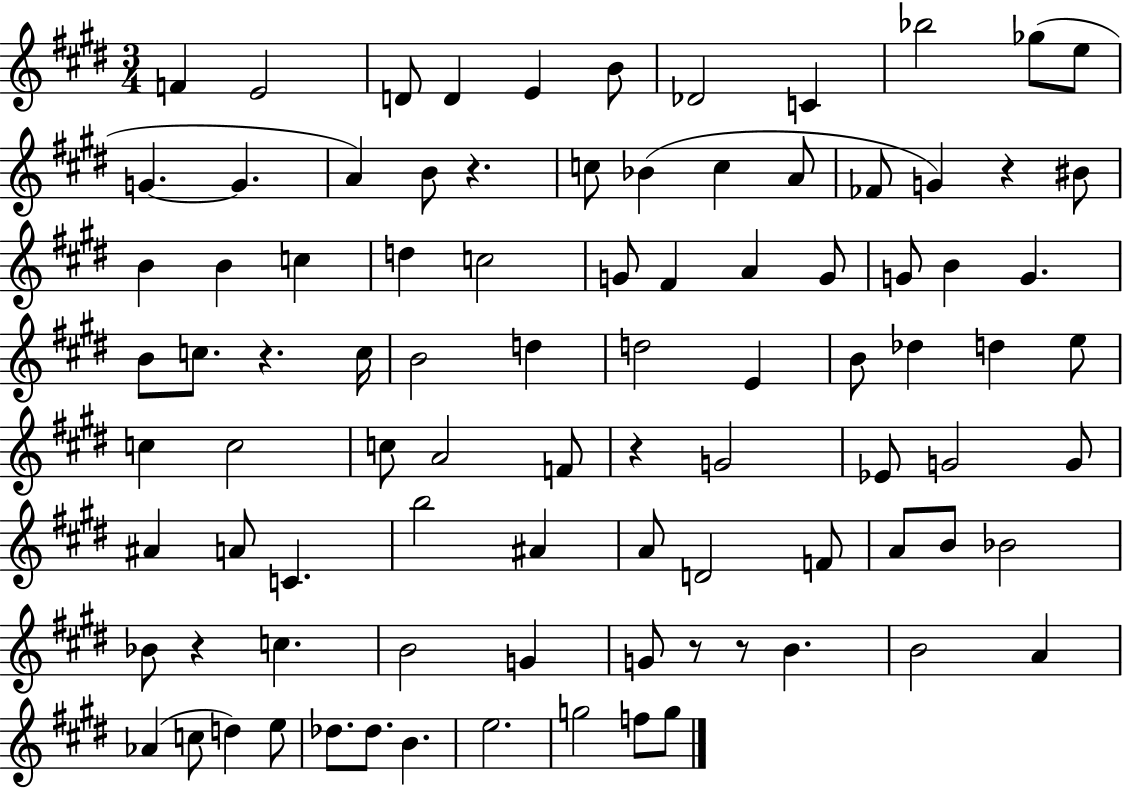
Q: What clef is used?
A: treble